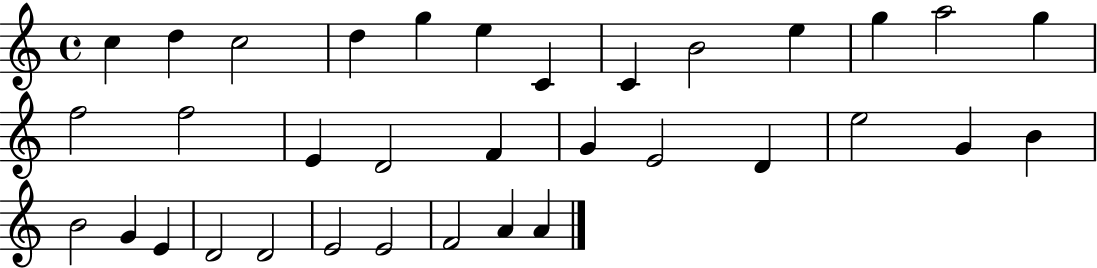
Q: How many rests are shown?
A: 0